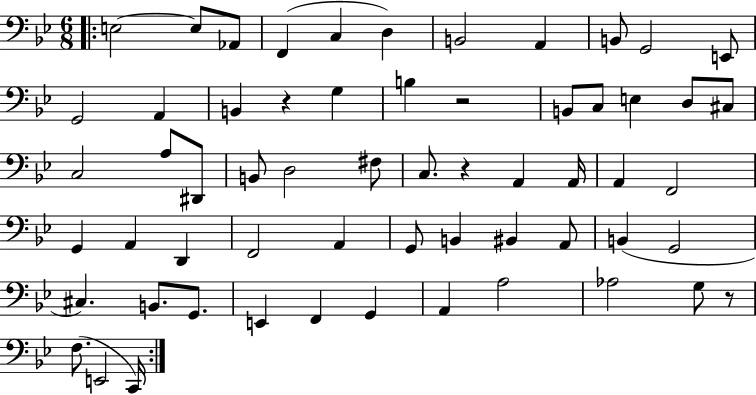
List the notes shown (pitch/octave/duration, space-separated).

E3/h E3/e Ab2/e F2/q C3/q D3/q B2/h A2/q B2/e G2/h E2/e G2/h A2/q B2/q R/q G3/q B3/q R/h B2/e C3/e E3/q D3/e C#3/e C3/h A3/e D#2/e B2/e D3/h F#3/e C3/e. R/q A2/q A2/s A2/q F2/h G2/q A2/q D2/q F2/h A2/q G2/e B2/q B#2/q A2/e B2/q G2/h C#3/q. B2/e. G2/e. E2/q F2/q G2/q A2/q A3/h Ab3/h G3/e R/e F3/e. E2/h C2/s